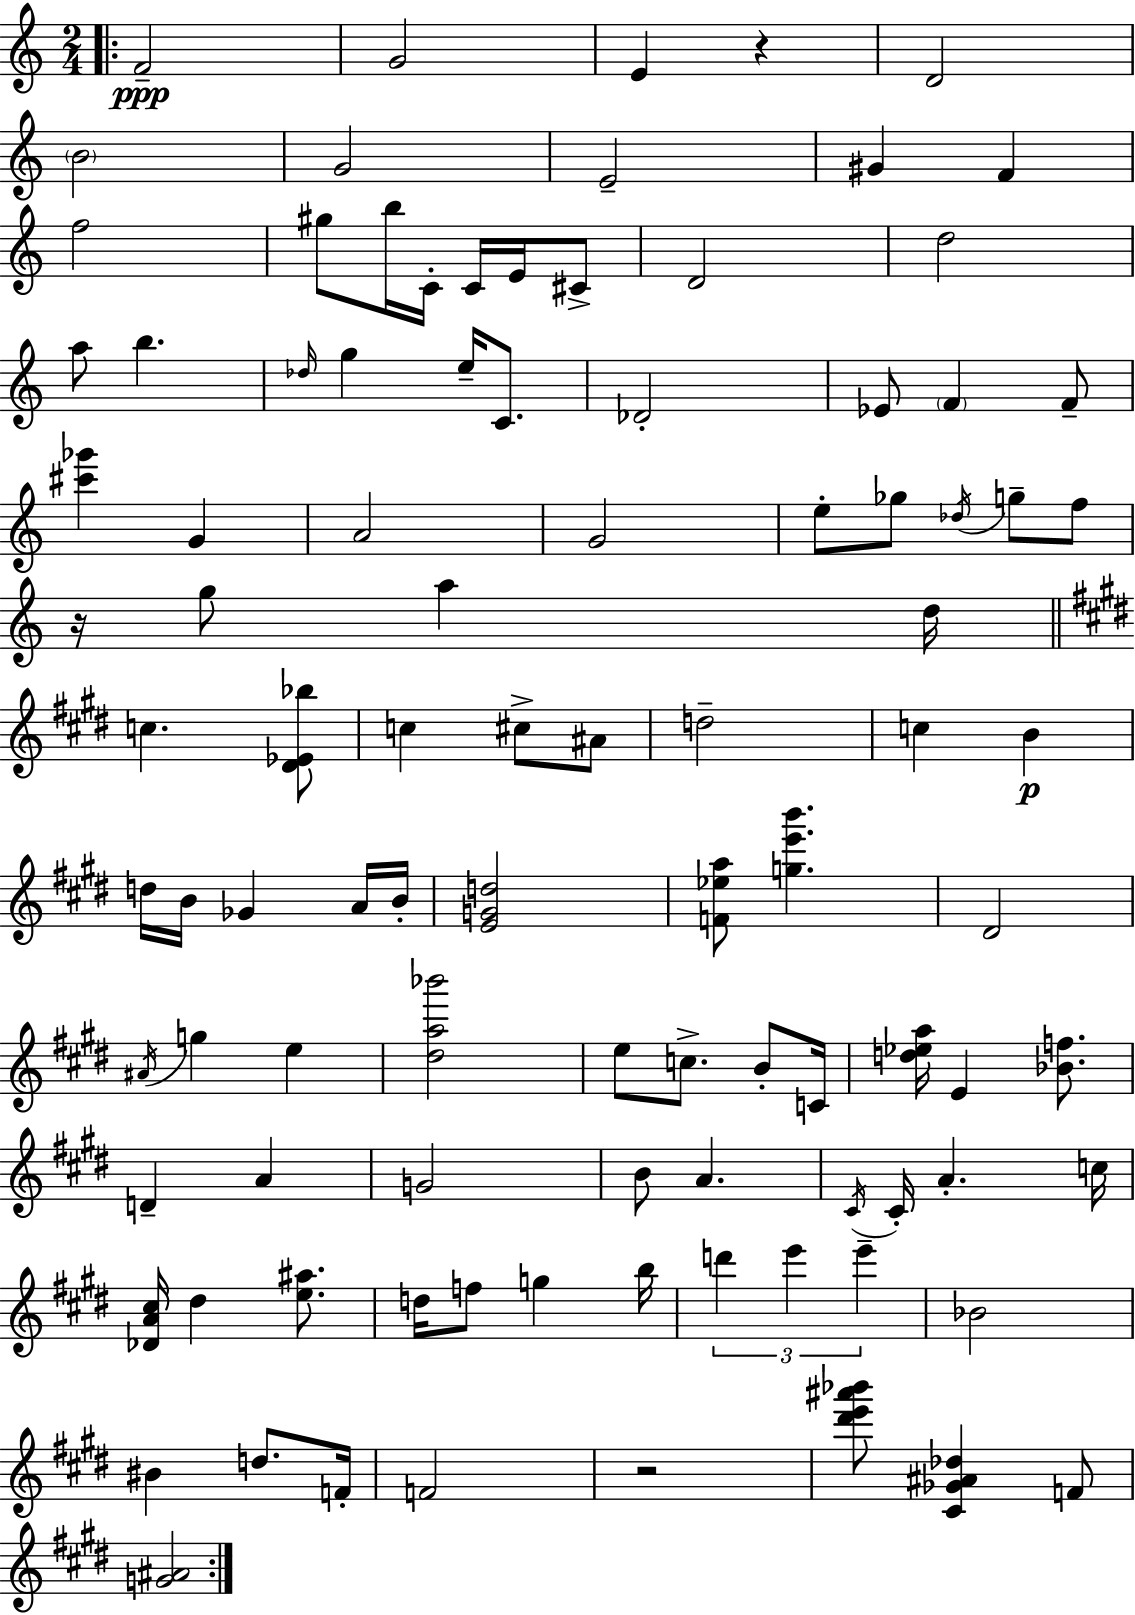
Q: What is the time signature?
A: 2/4